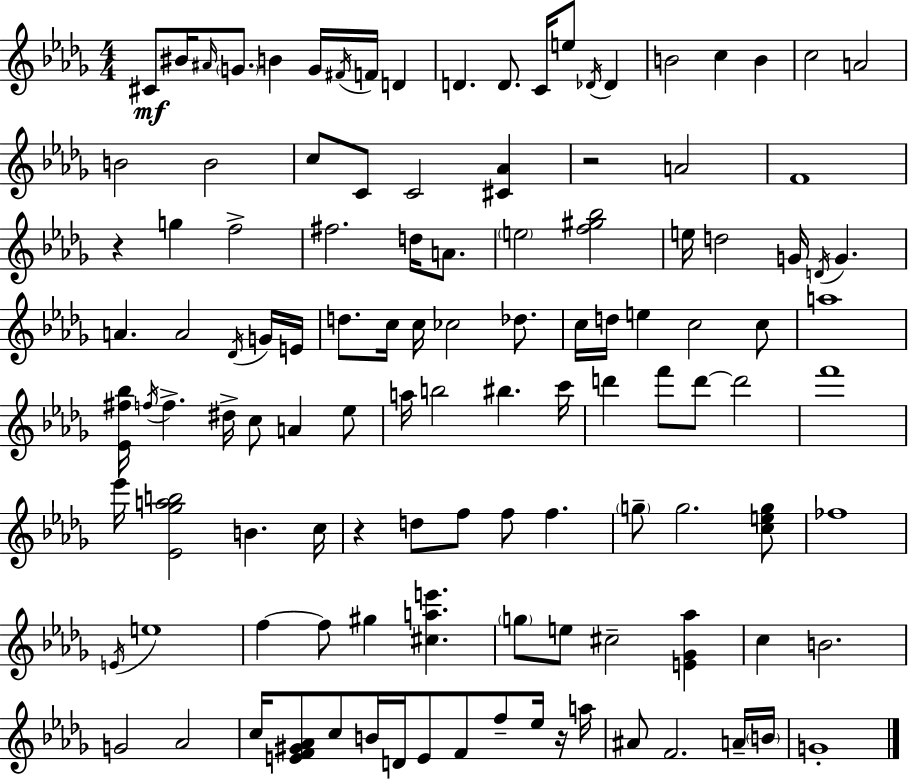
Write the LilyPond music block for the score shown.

{
  \clef treble
  \numericTimeSignature
  \time 4/4
  \key bes \minor
  cis'8\mf bis'16 \grace { ais'16 } \parenthesize g'8. b'4 g'16 \acciaccatura { fis'16 } f'16 d'4 | d'4. d'8. c'16 e''8 \acciaccatura { des'16 } des'4 | b'2 c''4 b'4 | c''2 a'2 | \break b'2 b'2 | c''8 c'8 c'2 <cis' aes'>4 | r2 a'2 | f'1 | \break r4 g''4 f''2-> | fis''2. d''16 a'8. | \parenthesize e''2 <f'' gis'' bes''>2 | e''16 d''2 g'16 \acciaccatura { d'16 } g'4. | \break a'4. a'2 \acciaccatura { des'16 } g'16 e'16 | d''8. c''16 c''16 ces''2 des''8. | c''16 d''16 e''4 c''2 c''8 | a''1 | \break <ees' fis'' bes''>16 \acciaccatura { f''16 } f''4.-> dis''16-> c''8 a'4 ees''8 | a''16 b''2 bis''4. c'''16 | d'''4 f'''8 d'''8~ d'''2 | f'''1 | \break ees'''16 <ees' ges'' a'' b''>2 b'4. c''16 | r4 d''8 f''8 f''8 f''4. | \parenthesize g''8-- g''2. <c'' e'' g''>8 | fes''1 | \break \acciaccatura { e'16 } e''1 | f''4~ f''8 gis''4 <cis'' a'' e'''>4. | \parenthesize g''8 e''8 cis''2-- <e' ges' aes''>4 | c''4 b'2. | \break g'2 aes'2 | c''16 <e' f' gis' aes'>8 c''8 b'16 d'16 e'8 f'8 f''8-- ees''16 r16 a''16 | ais'8 f'2. a'16-- \parenthesize b'16 | g'1-. | \break \bar "|."
}